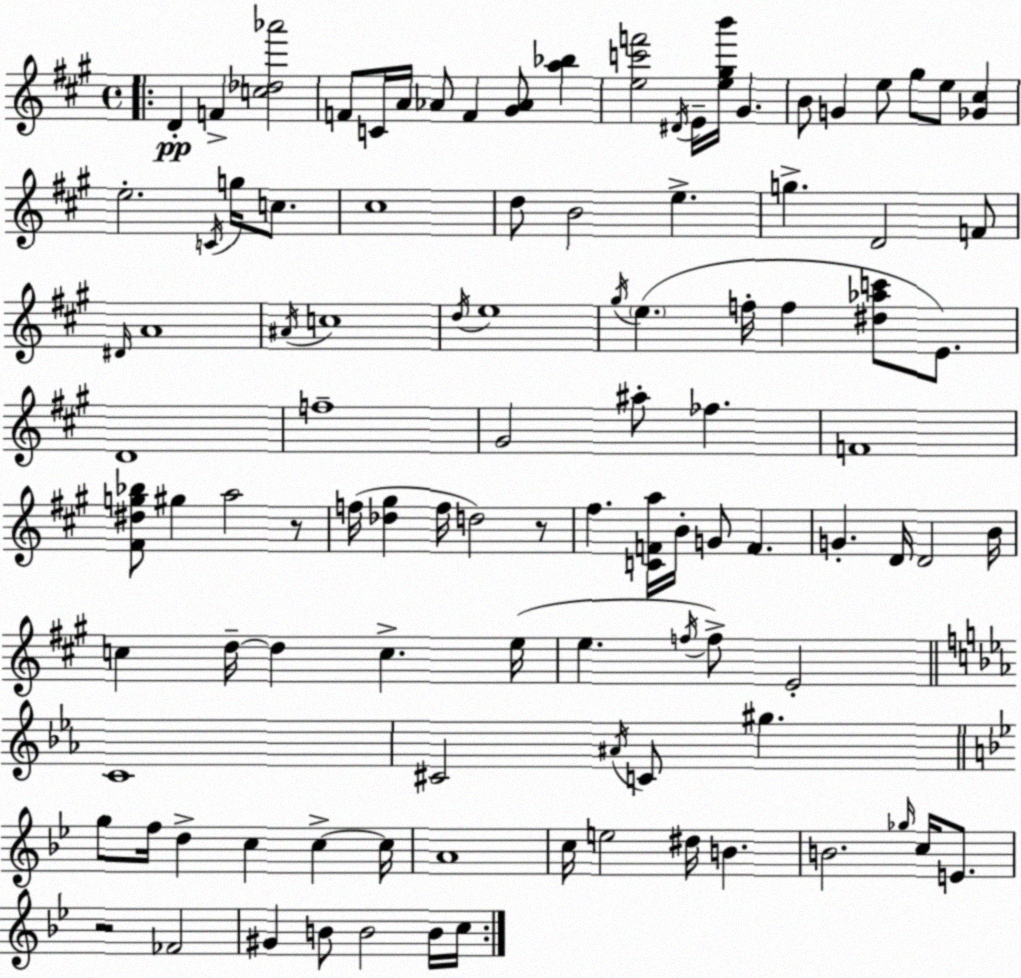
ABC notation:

X:1
T:
M:C
L:1/8
K:A
|: !pp!.D2 !accent!=F2 [=c_d_a']4 | =F =C/2 A/2 _A =F2 [G_A] [=a_b]2 | [e=c'=f']4 {/^D/2} !tenuto!E/2 [egb']/2 G3 | B =G2 e ^g e [_Gc]2 |
.e6 {/=C/2} =g/2 =c3/2 | c8 | d B4 !accent!e3 | !accent!=g3 D4 =F |
{^D/2} A8 | {/^A/2} =c8 | {/d/2} e8 | {/g/2} (e3 .=f/2 =f2 [^d_a=c'] E3/2) |
D8 | !tenuto!=f8 | G4 .^a _f3 | =F8 |
[F^d=g_b] ^g2 a4 z | (=f/2 [_dg]2 =f/2 =d4) z | f3 [=C=Fa]/2 .B/2 =G =F3 | .=G3 D/2 D4 B/2 |
=c2 !tenuto!d/2- d2 !accent!=c3 (e/2 | e3 {/=f/2} !accent!=f) .E4 ||
K:Eb
C8 | ^C4 {/^A/2} =C ^g3 ||
K:Gm
g f/2 !accent!d2 c2 !accent!c2- c/2 | A8 | c/2 =e4 ^d/2 =B3 | =B6 {_g/2} c/2 =E3/2 |
z4 _F4 | ^G2 =B =B4 =B/2 c/2 :|